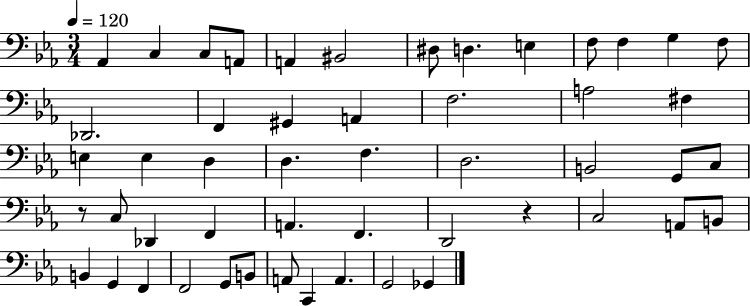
X:1
T:
M:3/4
L:1/8
Q:1/4=120
K:Eb clef=bass
A,,2 C,2 C, =A,, | =A,,2 ^B,,4 | ^D, =D,3 =E,2 | F, F,2 G,2 F, |
_D,,6 | F,,2 ^G,,2 =A,,2 | F,6 | =A,4 ^F,2 |
=E,2 =E,2 D,2 | D,3 F,3 | D,6 | =B,,4 G,, C, |
z C, _D,,2 F,,2 | =A,,3 F,,3 | D,,4 z2 | C,4 =A,, =B,, |
=B,,2 G,,2 F,,2 | F,,4 G,, =B,, | =A,, C,,2 =A,,3 | G,,4 _G,,2 |]